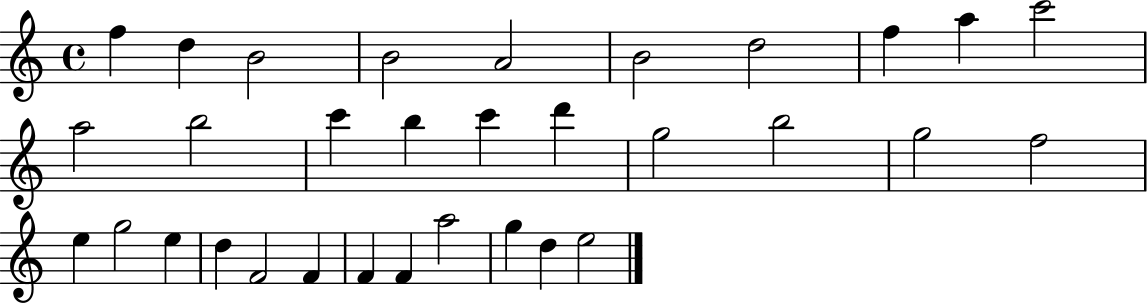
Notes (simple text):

F5/q D5/q B4/h B4/h A4/h B4/h D5/h F5/q A5/q C6/h A5/h B5/h C6/q B5/q C6/q D6/q G5/h B5/h G5/h F5/h E5/q G5/h E5/q D5/q F4/h F4/q F4/q F4/q A5/h G5/q D5/q E5/h